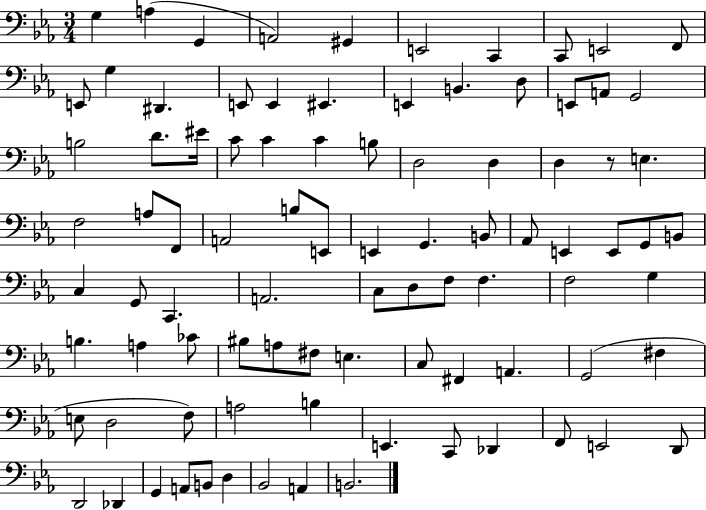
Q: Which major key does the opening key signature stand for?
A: Eb major